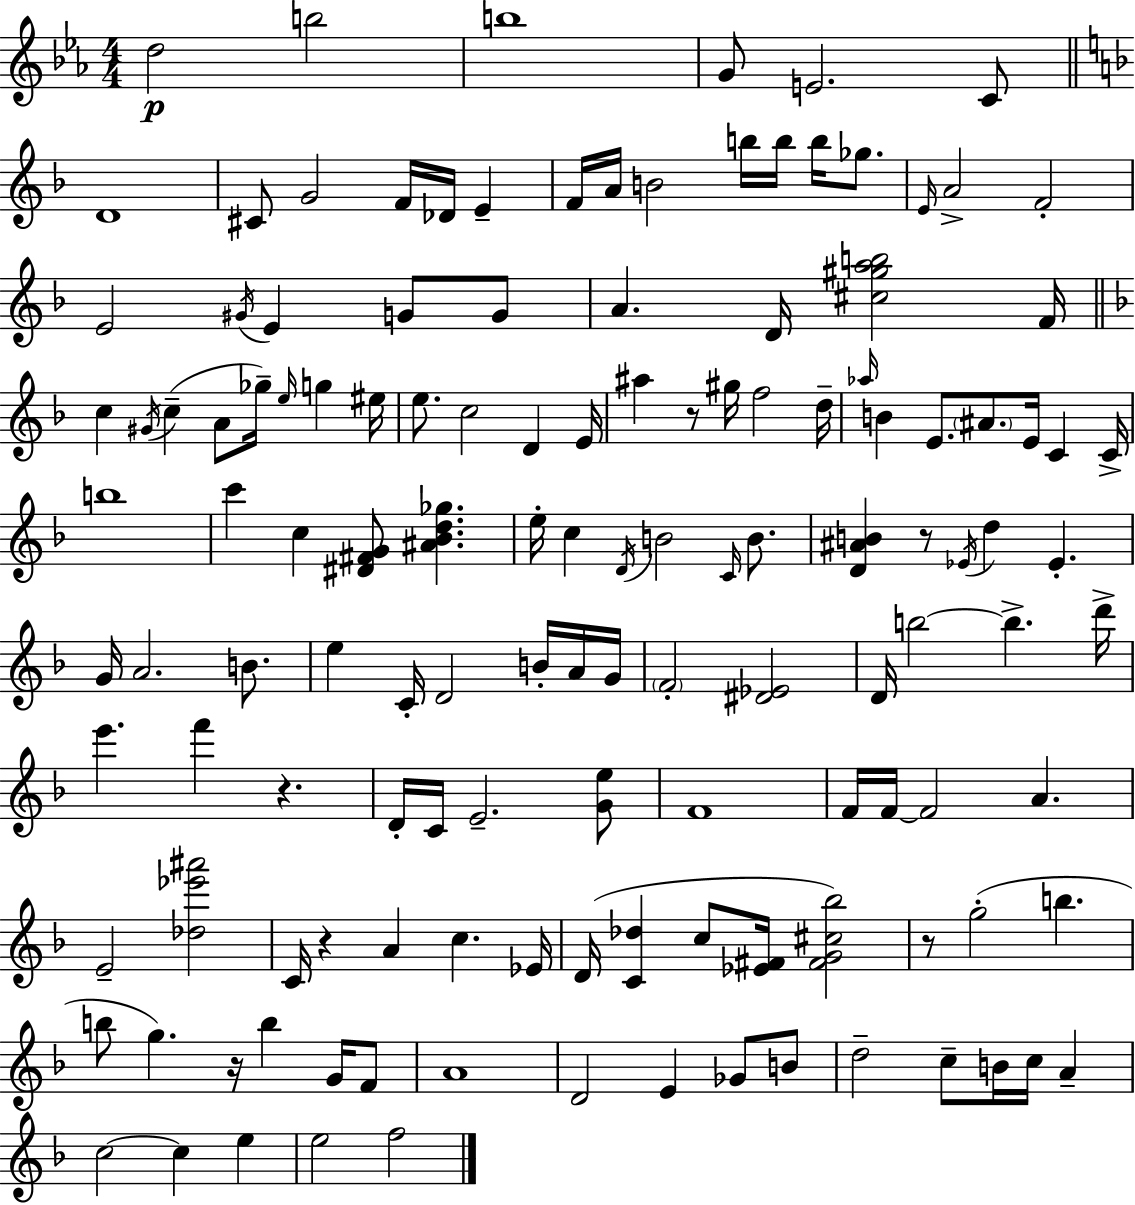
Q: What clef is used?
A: treble